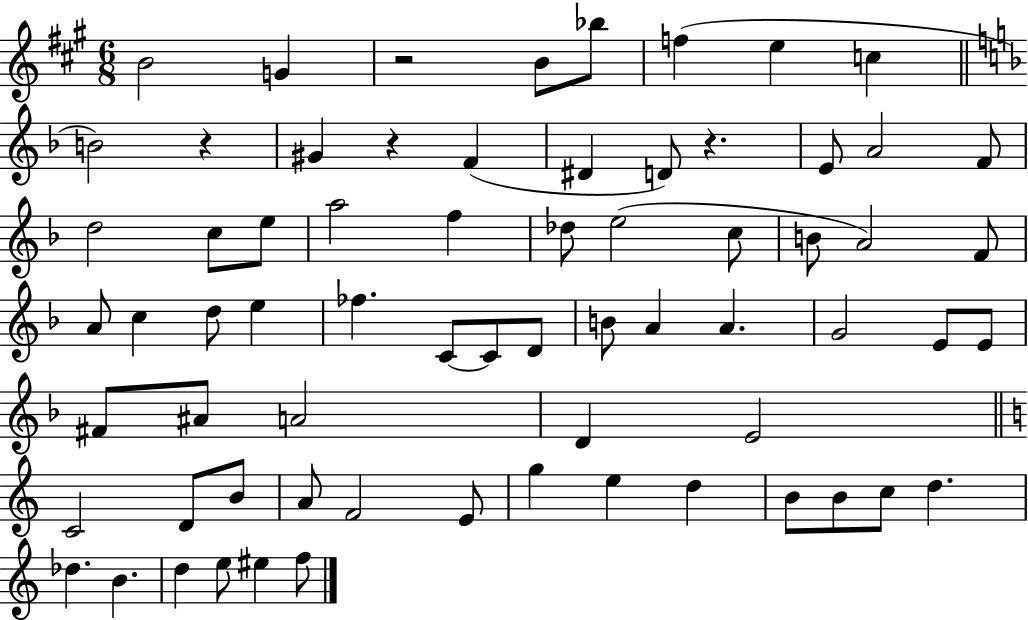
X:1
T:
M:6/8
L:1/8
K:A
B4 =G2 | z4 B _b | (=f2 e2 =c2 ||
K:Dm
=B4) z2 | ^G2 z2 (F2 | ^D2 =D) z3 | E A4 F |
d4 c e | a4 f2 | _d (e4 c | =B A4) F |
A c2 d e2 | _f3 C- C D | =B A2 A3 | G4 E E |
^F ^A =A4 | D2 E4 ||
K:C
C4 D B | A F4 E | g2 e2 d2 | B B c d3 |
_d3 B3 | d2 e ^e2 f |]